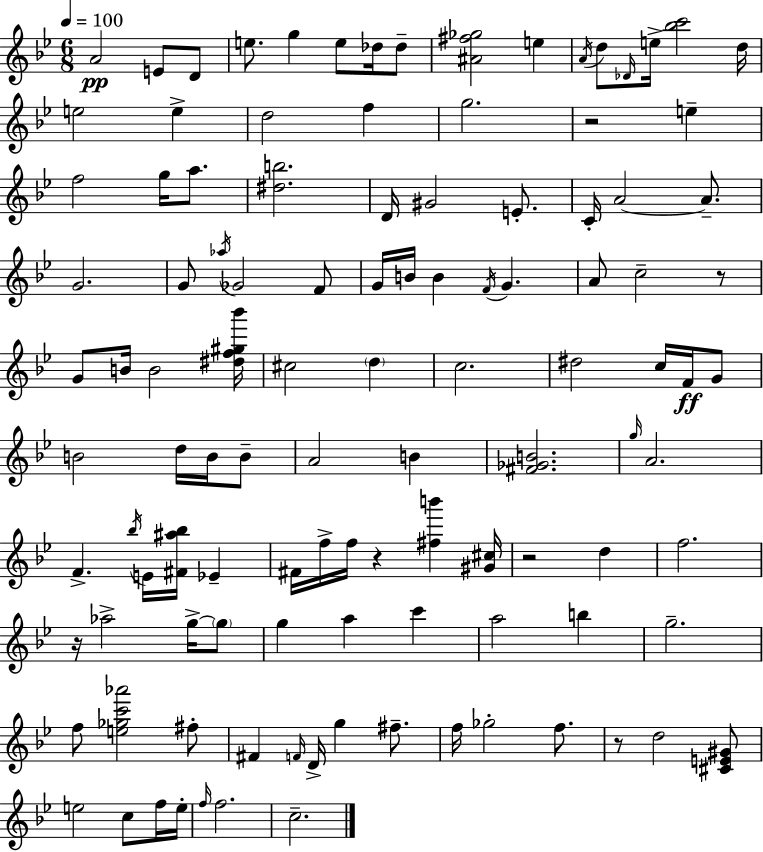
{
  \clef treble
  \numericTimeSignature
  \time 6/8
  \key bes \major
  \tempo 4 = 100
  a'2\pp e'8 d'8 | e''8. g''4 e''8 des''16 des''8-- | <ais' fis'' ges''>2 e''4 | \acciaccatura { a'16 } d''8 \grace { des'16 } e''16-> <bes'' c'''>2 d''16 | \break e''2 e''4-> | d''2 f''4 | g''2. | r2 e''4-- | \break f''2 g''16 a''8. | <dis'' b''>2. | d'16 gis'2 e'8.-. | c'16-. a'2~ a'8.-- | \break g'2. | g'8 \acciaccatura { aes''16 } ges'2 f'8 | g'16 b'16 b'4 \acciaccatura { f'16 } g'4. | a'8 c''2-- r8 | \break g'8 b'16 b'2 <dis'' f'' gis'' bes'''>16 | cis''2 \parenthesize d''4 | c''2. | dis''2 c''16 f'16\ff g'8 | \break b'2 d''16 b'16 b'8-- | a'2 b'4 | <fis' ges' b'>2. | \grace { g''16 } a'2. | \break f'4.-> \acciaccatura { bes''16 } e'16 <fis' ais'' bes''>16 ees'4-- | fis'16 f''16-> f''16 r4 <fis'' b'''>4 <gis' cis''>16 | r2 d''4 | f''2. | \break r16 aes''2-> g''16->~ \parenthesize g''8 | g''4 a''4 c'''4 | a''2 b''4 | g''2.-- | \break f''8 <e'' ges'' c''' aes'''>2 fis''8-. | fis'4 \grace { f'16 } d'16-> g''4 fis''8.-- | f''16 ges''2-. f''8. | r8 d''2 <cis' e' gis'>8 | \break e''2 c''8 f''16 e''16-. | \grace { f''16 } f''2. | c''2.-- | \bar "|."
}